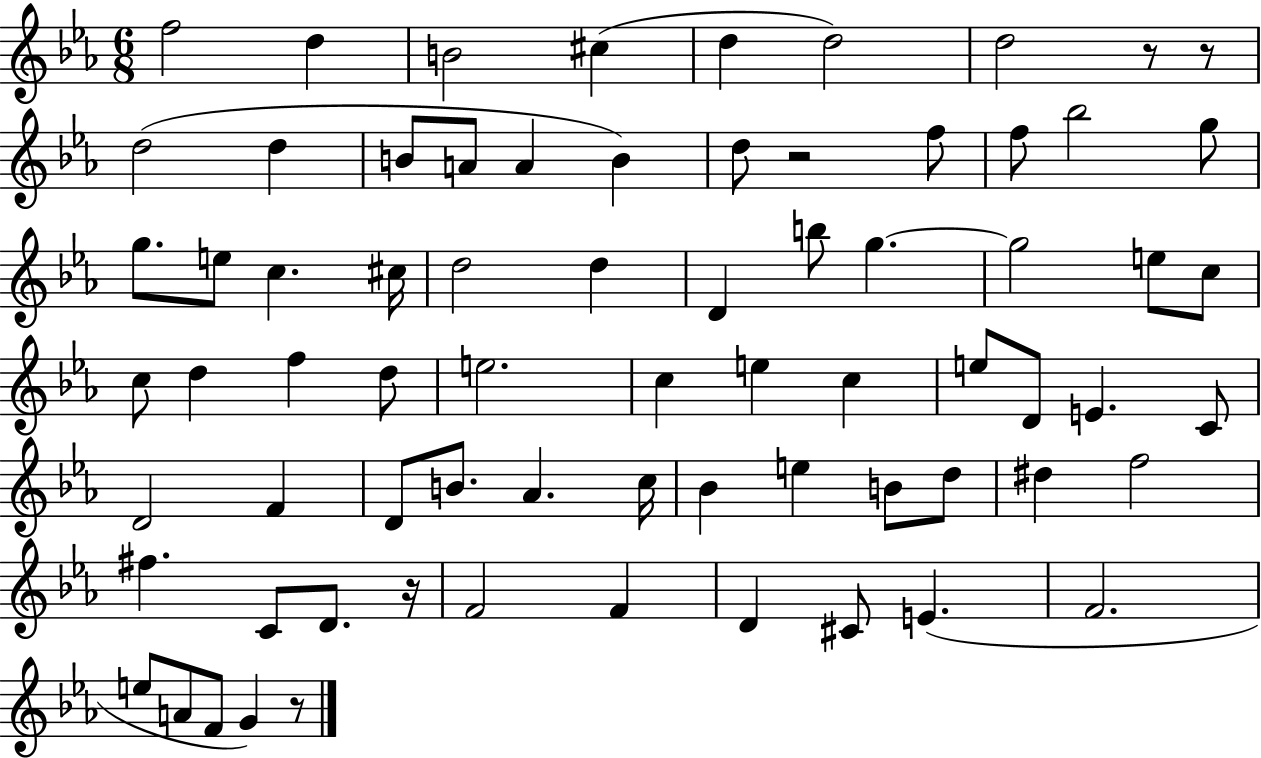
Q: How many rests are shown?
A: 5